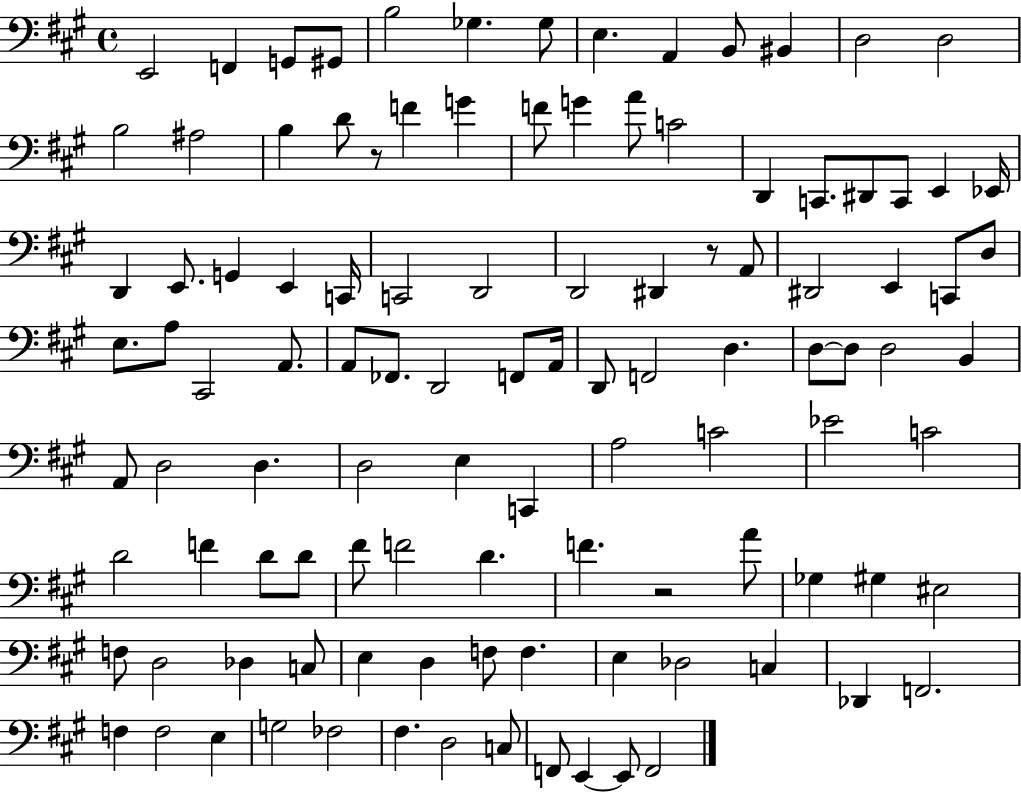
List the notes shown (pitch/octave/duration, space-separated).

E2/h F2/q G2/e G#2/e B3/h Gb3/q. Gb3/e E3/q. A2/q B2/e B#2/q D3/h D3/h B3/h A#3/h B3/q D4/e R/e F4/q G4/q F4/e G4/q A4/e C4/h D2/q C2/e. D#2/e C2/e E2/q Eb2/s D2/q E2/e. G2/q E2/q C2/s C2/h D2/h D2/h D#2/q R/e A2/e D#2/h E2/q C2/e D3/e E3/e. A3/e C#2/h A2/e. A2/e Fb2/e. D2/h F2/e A2/s D2/e F2/h D3/q. D3/e D3/e D3/h B2/q A2/e D3/h D3/q. D3/h E3/q C2/q A3/h C4/h Eb4/h C4/h D4/h F4/q D4/e D4/e F#4/e F4/h D4/q. F4/q. R/h A4/e Gb3/q G#3/q E#3/h F3/e D3/h Db3/q C3/e E3/q D3/q F3/e F3/q. E3/q Db3/h C3/q Db2/q F2/h. F3/q F3/h E3/q G3/h Fb3/h F#3/q. D3/h C3/e F2/e E2/q E2/e F2/h